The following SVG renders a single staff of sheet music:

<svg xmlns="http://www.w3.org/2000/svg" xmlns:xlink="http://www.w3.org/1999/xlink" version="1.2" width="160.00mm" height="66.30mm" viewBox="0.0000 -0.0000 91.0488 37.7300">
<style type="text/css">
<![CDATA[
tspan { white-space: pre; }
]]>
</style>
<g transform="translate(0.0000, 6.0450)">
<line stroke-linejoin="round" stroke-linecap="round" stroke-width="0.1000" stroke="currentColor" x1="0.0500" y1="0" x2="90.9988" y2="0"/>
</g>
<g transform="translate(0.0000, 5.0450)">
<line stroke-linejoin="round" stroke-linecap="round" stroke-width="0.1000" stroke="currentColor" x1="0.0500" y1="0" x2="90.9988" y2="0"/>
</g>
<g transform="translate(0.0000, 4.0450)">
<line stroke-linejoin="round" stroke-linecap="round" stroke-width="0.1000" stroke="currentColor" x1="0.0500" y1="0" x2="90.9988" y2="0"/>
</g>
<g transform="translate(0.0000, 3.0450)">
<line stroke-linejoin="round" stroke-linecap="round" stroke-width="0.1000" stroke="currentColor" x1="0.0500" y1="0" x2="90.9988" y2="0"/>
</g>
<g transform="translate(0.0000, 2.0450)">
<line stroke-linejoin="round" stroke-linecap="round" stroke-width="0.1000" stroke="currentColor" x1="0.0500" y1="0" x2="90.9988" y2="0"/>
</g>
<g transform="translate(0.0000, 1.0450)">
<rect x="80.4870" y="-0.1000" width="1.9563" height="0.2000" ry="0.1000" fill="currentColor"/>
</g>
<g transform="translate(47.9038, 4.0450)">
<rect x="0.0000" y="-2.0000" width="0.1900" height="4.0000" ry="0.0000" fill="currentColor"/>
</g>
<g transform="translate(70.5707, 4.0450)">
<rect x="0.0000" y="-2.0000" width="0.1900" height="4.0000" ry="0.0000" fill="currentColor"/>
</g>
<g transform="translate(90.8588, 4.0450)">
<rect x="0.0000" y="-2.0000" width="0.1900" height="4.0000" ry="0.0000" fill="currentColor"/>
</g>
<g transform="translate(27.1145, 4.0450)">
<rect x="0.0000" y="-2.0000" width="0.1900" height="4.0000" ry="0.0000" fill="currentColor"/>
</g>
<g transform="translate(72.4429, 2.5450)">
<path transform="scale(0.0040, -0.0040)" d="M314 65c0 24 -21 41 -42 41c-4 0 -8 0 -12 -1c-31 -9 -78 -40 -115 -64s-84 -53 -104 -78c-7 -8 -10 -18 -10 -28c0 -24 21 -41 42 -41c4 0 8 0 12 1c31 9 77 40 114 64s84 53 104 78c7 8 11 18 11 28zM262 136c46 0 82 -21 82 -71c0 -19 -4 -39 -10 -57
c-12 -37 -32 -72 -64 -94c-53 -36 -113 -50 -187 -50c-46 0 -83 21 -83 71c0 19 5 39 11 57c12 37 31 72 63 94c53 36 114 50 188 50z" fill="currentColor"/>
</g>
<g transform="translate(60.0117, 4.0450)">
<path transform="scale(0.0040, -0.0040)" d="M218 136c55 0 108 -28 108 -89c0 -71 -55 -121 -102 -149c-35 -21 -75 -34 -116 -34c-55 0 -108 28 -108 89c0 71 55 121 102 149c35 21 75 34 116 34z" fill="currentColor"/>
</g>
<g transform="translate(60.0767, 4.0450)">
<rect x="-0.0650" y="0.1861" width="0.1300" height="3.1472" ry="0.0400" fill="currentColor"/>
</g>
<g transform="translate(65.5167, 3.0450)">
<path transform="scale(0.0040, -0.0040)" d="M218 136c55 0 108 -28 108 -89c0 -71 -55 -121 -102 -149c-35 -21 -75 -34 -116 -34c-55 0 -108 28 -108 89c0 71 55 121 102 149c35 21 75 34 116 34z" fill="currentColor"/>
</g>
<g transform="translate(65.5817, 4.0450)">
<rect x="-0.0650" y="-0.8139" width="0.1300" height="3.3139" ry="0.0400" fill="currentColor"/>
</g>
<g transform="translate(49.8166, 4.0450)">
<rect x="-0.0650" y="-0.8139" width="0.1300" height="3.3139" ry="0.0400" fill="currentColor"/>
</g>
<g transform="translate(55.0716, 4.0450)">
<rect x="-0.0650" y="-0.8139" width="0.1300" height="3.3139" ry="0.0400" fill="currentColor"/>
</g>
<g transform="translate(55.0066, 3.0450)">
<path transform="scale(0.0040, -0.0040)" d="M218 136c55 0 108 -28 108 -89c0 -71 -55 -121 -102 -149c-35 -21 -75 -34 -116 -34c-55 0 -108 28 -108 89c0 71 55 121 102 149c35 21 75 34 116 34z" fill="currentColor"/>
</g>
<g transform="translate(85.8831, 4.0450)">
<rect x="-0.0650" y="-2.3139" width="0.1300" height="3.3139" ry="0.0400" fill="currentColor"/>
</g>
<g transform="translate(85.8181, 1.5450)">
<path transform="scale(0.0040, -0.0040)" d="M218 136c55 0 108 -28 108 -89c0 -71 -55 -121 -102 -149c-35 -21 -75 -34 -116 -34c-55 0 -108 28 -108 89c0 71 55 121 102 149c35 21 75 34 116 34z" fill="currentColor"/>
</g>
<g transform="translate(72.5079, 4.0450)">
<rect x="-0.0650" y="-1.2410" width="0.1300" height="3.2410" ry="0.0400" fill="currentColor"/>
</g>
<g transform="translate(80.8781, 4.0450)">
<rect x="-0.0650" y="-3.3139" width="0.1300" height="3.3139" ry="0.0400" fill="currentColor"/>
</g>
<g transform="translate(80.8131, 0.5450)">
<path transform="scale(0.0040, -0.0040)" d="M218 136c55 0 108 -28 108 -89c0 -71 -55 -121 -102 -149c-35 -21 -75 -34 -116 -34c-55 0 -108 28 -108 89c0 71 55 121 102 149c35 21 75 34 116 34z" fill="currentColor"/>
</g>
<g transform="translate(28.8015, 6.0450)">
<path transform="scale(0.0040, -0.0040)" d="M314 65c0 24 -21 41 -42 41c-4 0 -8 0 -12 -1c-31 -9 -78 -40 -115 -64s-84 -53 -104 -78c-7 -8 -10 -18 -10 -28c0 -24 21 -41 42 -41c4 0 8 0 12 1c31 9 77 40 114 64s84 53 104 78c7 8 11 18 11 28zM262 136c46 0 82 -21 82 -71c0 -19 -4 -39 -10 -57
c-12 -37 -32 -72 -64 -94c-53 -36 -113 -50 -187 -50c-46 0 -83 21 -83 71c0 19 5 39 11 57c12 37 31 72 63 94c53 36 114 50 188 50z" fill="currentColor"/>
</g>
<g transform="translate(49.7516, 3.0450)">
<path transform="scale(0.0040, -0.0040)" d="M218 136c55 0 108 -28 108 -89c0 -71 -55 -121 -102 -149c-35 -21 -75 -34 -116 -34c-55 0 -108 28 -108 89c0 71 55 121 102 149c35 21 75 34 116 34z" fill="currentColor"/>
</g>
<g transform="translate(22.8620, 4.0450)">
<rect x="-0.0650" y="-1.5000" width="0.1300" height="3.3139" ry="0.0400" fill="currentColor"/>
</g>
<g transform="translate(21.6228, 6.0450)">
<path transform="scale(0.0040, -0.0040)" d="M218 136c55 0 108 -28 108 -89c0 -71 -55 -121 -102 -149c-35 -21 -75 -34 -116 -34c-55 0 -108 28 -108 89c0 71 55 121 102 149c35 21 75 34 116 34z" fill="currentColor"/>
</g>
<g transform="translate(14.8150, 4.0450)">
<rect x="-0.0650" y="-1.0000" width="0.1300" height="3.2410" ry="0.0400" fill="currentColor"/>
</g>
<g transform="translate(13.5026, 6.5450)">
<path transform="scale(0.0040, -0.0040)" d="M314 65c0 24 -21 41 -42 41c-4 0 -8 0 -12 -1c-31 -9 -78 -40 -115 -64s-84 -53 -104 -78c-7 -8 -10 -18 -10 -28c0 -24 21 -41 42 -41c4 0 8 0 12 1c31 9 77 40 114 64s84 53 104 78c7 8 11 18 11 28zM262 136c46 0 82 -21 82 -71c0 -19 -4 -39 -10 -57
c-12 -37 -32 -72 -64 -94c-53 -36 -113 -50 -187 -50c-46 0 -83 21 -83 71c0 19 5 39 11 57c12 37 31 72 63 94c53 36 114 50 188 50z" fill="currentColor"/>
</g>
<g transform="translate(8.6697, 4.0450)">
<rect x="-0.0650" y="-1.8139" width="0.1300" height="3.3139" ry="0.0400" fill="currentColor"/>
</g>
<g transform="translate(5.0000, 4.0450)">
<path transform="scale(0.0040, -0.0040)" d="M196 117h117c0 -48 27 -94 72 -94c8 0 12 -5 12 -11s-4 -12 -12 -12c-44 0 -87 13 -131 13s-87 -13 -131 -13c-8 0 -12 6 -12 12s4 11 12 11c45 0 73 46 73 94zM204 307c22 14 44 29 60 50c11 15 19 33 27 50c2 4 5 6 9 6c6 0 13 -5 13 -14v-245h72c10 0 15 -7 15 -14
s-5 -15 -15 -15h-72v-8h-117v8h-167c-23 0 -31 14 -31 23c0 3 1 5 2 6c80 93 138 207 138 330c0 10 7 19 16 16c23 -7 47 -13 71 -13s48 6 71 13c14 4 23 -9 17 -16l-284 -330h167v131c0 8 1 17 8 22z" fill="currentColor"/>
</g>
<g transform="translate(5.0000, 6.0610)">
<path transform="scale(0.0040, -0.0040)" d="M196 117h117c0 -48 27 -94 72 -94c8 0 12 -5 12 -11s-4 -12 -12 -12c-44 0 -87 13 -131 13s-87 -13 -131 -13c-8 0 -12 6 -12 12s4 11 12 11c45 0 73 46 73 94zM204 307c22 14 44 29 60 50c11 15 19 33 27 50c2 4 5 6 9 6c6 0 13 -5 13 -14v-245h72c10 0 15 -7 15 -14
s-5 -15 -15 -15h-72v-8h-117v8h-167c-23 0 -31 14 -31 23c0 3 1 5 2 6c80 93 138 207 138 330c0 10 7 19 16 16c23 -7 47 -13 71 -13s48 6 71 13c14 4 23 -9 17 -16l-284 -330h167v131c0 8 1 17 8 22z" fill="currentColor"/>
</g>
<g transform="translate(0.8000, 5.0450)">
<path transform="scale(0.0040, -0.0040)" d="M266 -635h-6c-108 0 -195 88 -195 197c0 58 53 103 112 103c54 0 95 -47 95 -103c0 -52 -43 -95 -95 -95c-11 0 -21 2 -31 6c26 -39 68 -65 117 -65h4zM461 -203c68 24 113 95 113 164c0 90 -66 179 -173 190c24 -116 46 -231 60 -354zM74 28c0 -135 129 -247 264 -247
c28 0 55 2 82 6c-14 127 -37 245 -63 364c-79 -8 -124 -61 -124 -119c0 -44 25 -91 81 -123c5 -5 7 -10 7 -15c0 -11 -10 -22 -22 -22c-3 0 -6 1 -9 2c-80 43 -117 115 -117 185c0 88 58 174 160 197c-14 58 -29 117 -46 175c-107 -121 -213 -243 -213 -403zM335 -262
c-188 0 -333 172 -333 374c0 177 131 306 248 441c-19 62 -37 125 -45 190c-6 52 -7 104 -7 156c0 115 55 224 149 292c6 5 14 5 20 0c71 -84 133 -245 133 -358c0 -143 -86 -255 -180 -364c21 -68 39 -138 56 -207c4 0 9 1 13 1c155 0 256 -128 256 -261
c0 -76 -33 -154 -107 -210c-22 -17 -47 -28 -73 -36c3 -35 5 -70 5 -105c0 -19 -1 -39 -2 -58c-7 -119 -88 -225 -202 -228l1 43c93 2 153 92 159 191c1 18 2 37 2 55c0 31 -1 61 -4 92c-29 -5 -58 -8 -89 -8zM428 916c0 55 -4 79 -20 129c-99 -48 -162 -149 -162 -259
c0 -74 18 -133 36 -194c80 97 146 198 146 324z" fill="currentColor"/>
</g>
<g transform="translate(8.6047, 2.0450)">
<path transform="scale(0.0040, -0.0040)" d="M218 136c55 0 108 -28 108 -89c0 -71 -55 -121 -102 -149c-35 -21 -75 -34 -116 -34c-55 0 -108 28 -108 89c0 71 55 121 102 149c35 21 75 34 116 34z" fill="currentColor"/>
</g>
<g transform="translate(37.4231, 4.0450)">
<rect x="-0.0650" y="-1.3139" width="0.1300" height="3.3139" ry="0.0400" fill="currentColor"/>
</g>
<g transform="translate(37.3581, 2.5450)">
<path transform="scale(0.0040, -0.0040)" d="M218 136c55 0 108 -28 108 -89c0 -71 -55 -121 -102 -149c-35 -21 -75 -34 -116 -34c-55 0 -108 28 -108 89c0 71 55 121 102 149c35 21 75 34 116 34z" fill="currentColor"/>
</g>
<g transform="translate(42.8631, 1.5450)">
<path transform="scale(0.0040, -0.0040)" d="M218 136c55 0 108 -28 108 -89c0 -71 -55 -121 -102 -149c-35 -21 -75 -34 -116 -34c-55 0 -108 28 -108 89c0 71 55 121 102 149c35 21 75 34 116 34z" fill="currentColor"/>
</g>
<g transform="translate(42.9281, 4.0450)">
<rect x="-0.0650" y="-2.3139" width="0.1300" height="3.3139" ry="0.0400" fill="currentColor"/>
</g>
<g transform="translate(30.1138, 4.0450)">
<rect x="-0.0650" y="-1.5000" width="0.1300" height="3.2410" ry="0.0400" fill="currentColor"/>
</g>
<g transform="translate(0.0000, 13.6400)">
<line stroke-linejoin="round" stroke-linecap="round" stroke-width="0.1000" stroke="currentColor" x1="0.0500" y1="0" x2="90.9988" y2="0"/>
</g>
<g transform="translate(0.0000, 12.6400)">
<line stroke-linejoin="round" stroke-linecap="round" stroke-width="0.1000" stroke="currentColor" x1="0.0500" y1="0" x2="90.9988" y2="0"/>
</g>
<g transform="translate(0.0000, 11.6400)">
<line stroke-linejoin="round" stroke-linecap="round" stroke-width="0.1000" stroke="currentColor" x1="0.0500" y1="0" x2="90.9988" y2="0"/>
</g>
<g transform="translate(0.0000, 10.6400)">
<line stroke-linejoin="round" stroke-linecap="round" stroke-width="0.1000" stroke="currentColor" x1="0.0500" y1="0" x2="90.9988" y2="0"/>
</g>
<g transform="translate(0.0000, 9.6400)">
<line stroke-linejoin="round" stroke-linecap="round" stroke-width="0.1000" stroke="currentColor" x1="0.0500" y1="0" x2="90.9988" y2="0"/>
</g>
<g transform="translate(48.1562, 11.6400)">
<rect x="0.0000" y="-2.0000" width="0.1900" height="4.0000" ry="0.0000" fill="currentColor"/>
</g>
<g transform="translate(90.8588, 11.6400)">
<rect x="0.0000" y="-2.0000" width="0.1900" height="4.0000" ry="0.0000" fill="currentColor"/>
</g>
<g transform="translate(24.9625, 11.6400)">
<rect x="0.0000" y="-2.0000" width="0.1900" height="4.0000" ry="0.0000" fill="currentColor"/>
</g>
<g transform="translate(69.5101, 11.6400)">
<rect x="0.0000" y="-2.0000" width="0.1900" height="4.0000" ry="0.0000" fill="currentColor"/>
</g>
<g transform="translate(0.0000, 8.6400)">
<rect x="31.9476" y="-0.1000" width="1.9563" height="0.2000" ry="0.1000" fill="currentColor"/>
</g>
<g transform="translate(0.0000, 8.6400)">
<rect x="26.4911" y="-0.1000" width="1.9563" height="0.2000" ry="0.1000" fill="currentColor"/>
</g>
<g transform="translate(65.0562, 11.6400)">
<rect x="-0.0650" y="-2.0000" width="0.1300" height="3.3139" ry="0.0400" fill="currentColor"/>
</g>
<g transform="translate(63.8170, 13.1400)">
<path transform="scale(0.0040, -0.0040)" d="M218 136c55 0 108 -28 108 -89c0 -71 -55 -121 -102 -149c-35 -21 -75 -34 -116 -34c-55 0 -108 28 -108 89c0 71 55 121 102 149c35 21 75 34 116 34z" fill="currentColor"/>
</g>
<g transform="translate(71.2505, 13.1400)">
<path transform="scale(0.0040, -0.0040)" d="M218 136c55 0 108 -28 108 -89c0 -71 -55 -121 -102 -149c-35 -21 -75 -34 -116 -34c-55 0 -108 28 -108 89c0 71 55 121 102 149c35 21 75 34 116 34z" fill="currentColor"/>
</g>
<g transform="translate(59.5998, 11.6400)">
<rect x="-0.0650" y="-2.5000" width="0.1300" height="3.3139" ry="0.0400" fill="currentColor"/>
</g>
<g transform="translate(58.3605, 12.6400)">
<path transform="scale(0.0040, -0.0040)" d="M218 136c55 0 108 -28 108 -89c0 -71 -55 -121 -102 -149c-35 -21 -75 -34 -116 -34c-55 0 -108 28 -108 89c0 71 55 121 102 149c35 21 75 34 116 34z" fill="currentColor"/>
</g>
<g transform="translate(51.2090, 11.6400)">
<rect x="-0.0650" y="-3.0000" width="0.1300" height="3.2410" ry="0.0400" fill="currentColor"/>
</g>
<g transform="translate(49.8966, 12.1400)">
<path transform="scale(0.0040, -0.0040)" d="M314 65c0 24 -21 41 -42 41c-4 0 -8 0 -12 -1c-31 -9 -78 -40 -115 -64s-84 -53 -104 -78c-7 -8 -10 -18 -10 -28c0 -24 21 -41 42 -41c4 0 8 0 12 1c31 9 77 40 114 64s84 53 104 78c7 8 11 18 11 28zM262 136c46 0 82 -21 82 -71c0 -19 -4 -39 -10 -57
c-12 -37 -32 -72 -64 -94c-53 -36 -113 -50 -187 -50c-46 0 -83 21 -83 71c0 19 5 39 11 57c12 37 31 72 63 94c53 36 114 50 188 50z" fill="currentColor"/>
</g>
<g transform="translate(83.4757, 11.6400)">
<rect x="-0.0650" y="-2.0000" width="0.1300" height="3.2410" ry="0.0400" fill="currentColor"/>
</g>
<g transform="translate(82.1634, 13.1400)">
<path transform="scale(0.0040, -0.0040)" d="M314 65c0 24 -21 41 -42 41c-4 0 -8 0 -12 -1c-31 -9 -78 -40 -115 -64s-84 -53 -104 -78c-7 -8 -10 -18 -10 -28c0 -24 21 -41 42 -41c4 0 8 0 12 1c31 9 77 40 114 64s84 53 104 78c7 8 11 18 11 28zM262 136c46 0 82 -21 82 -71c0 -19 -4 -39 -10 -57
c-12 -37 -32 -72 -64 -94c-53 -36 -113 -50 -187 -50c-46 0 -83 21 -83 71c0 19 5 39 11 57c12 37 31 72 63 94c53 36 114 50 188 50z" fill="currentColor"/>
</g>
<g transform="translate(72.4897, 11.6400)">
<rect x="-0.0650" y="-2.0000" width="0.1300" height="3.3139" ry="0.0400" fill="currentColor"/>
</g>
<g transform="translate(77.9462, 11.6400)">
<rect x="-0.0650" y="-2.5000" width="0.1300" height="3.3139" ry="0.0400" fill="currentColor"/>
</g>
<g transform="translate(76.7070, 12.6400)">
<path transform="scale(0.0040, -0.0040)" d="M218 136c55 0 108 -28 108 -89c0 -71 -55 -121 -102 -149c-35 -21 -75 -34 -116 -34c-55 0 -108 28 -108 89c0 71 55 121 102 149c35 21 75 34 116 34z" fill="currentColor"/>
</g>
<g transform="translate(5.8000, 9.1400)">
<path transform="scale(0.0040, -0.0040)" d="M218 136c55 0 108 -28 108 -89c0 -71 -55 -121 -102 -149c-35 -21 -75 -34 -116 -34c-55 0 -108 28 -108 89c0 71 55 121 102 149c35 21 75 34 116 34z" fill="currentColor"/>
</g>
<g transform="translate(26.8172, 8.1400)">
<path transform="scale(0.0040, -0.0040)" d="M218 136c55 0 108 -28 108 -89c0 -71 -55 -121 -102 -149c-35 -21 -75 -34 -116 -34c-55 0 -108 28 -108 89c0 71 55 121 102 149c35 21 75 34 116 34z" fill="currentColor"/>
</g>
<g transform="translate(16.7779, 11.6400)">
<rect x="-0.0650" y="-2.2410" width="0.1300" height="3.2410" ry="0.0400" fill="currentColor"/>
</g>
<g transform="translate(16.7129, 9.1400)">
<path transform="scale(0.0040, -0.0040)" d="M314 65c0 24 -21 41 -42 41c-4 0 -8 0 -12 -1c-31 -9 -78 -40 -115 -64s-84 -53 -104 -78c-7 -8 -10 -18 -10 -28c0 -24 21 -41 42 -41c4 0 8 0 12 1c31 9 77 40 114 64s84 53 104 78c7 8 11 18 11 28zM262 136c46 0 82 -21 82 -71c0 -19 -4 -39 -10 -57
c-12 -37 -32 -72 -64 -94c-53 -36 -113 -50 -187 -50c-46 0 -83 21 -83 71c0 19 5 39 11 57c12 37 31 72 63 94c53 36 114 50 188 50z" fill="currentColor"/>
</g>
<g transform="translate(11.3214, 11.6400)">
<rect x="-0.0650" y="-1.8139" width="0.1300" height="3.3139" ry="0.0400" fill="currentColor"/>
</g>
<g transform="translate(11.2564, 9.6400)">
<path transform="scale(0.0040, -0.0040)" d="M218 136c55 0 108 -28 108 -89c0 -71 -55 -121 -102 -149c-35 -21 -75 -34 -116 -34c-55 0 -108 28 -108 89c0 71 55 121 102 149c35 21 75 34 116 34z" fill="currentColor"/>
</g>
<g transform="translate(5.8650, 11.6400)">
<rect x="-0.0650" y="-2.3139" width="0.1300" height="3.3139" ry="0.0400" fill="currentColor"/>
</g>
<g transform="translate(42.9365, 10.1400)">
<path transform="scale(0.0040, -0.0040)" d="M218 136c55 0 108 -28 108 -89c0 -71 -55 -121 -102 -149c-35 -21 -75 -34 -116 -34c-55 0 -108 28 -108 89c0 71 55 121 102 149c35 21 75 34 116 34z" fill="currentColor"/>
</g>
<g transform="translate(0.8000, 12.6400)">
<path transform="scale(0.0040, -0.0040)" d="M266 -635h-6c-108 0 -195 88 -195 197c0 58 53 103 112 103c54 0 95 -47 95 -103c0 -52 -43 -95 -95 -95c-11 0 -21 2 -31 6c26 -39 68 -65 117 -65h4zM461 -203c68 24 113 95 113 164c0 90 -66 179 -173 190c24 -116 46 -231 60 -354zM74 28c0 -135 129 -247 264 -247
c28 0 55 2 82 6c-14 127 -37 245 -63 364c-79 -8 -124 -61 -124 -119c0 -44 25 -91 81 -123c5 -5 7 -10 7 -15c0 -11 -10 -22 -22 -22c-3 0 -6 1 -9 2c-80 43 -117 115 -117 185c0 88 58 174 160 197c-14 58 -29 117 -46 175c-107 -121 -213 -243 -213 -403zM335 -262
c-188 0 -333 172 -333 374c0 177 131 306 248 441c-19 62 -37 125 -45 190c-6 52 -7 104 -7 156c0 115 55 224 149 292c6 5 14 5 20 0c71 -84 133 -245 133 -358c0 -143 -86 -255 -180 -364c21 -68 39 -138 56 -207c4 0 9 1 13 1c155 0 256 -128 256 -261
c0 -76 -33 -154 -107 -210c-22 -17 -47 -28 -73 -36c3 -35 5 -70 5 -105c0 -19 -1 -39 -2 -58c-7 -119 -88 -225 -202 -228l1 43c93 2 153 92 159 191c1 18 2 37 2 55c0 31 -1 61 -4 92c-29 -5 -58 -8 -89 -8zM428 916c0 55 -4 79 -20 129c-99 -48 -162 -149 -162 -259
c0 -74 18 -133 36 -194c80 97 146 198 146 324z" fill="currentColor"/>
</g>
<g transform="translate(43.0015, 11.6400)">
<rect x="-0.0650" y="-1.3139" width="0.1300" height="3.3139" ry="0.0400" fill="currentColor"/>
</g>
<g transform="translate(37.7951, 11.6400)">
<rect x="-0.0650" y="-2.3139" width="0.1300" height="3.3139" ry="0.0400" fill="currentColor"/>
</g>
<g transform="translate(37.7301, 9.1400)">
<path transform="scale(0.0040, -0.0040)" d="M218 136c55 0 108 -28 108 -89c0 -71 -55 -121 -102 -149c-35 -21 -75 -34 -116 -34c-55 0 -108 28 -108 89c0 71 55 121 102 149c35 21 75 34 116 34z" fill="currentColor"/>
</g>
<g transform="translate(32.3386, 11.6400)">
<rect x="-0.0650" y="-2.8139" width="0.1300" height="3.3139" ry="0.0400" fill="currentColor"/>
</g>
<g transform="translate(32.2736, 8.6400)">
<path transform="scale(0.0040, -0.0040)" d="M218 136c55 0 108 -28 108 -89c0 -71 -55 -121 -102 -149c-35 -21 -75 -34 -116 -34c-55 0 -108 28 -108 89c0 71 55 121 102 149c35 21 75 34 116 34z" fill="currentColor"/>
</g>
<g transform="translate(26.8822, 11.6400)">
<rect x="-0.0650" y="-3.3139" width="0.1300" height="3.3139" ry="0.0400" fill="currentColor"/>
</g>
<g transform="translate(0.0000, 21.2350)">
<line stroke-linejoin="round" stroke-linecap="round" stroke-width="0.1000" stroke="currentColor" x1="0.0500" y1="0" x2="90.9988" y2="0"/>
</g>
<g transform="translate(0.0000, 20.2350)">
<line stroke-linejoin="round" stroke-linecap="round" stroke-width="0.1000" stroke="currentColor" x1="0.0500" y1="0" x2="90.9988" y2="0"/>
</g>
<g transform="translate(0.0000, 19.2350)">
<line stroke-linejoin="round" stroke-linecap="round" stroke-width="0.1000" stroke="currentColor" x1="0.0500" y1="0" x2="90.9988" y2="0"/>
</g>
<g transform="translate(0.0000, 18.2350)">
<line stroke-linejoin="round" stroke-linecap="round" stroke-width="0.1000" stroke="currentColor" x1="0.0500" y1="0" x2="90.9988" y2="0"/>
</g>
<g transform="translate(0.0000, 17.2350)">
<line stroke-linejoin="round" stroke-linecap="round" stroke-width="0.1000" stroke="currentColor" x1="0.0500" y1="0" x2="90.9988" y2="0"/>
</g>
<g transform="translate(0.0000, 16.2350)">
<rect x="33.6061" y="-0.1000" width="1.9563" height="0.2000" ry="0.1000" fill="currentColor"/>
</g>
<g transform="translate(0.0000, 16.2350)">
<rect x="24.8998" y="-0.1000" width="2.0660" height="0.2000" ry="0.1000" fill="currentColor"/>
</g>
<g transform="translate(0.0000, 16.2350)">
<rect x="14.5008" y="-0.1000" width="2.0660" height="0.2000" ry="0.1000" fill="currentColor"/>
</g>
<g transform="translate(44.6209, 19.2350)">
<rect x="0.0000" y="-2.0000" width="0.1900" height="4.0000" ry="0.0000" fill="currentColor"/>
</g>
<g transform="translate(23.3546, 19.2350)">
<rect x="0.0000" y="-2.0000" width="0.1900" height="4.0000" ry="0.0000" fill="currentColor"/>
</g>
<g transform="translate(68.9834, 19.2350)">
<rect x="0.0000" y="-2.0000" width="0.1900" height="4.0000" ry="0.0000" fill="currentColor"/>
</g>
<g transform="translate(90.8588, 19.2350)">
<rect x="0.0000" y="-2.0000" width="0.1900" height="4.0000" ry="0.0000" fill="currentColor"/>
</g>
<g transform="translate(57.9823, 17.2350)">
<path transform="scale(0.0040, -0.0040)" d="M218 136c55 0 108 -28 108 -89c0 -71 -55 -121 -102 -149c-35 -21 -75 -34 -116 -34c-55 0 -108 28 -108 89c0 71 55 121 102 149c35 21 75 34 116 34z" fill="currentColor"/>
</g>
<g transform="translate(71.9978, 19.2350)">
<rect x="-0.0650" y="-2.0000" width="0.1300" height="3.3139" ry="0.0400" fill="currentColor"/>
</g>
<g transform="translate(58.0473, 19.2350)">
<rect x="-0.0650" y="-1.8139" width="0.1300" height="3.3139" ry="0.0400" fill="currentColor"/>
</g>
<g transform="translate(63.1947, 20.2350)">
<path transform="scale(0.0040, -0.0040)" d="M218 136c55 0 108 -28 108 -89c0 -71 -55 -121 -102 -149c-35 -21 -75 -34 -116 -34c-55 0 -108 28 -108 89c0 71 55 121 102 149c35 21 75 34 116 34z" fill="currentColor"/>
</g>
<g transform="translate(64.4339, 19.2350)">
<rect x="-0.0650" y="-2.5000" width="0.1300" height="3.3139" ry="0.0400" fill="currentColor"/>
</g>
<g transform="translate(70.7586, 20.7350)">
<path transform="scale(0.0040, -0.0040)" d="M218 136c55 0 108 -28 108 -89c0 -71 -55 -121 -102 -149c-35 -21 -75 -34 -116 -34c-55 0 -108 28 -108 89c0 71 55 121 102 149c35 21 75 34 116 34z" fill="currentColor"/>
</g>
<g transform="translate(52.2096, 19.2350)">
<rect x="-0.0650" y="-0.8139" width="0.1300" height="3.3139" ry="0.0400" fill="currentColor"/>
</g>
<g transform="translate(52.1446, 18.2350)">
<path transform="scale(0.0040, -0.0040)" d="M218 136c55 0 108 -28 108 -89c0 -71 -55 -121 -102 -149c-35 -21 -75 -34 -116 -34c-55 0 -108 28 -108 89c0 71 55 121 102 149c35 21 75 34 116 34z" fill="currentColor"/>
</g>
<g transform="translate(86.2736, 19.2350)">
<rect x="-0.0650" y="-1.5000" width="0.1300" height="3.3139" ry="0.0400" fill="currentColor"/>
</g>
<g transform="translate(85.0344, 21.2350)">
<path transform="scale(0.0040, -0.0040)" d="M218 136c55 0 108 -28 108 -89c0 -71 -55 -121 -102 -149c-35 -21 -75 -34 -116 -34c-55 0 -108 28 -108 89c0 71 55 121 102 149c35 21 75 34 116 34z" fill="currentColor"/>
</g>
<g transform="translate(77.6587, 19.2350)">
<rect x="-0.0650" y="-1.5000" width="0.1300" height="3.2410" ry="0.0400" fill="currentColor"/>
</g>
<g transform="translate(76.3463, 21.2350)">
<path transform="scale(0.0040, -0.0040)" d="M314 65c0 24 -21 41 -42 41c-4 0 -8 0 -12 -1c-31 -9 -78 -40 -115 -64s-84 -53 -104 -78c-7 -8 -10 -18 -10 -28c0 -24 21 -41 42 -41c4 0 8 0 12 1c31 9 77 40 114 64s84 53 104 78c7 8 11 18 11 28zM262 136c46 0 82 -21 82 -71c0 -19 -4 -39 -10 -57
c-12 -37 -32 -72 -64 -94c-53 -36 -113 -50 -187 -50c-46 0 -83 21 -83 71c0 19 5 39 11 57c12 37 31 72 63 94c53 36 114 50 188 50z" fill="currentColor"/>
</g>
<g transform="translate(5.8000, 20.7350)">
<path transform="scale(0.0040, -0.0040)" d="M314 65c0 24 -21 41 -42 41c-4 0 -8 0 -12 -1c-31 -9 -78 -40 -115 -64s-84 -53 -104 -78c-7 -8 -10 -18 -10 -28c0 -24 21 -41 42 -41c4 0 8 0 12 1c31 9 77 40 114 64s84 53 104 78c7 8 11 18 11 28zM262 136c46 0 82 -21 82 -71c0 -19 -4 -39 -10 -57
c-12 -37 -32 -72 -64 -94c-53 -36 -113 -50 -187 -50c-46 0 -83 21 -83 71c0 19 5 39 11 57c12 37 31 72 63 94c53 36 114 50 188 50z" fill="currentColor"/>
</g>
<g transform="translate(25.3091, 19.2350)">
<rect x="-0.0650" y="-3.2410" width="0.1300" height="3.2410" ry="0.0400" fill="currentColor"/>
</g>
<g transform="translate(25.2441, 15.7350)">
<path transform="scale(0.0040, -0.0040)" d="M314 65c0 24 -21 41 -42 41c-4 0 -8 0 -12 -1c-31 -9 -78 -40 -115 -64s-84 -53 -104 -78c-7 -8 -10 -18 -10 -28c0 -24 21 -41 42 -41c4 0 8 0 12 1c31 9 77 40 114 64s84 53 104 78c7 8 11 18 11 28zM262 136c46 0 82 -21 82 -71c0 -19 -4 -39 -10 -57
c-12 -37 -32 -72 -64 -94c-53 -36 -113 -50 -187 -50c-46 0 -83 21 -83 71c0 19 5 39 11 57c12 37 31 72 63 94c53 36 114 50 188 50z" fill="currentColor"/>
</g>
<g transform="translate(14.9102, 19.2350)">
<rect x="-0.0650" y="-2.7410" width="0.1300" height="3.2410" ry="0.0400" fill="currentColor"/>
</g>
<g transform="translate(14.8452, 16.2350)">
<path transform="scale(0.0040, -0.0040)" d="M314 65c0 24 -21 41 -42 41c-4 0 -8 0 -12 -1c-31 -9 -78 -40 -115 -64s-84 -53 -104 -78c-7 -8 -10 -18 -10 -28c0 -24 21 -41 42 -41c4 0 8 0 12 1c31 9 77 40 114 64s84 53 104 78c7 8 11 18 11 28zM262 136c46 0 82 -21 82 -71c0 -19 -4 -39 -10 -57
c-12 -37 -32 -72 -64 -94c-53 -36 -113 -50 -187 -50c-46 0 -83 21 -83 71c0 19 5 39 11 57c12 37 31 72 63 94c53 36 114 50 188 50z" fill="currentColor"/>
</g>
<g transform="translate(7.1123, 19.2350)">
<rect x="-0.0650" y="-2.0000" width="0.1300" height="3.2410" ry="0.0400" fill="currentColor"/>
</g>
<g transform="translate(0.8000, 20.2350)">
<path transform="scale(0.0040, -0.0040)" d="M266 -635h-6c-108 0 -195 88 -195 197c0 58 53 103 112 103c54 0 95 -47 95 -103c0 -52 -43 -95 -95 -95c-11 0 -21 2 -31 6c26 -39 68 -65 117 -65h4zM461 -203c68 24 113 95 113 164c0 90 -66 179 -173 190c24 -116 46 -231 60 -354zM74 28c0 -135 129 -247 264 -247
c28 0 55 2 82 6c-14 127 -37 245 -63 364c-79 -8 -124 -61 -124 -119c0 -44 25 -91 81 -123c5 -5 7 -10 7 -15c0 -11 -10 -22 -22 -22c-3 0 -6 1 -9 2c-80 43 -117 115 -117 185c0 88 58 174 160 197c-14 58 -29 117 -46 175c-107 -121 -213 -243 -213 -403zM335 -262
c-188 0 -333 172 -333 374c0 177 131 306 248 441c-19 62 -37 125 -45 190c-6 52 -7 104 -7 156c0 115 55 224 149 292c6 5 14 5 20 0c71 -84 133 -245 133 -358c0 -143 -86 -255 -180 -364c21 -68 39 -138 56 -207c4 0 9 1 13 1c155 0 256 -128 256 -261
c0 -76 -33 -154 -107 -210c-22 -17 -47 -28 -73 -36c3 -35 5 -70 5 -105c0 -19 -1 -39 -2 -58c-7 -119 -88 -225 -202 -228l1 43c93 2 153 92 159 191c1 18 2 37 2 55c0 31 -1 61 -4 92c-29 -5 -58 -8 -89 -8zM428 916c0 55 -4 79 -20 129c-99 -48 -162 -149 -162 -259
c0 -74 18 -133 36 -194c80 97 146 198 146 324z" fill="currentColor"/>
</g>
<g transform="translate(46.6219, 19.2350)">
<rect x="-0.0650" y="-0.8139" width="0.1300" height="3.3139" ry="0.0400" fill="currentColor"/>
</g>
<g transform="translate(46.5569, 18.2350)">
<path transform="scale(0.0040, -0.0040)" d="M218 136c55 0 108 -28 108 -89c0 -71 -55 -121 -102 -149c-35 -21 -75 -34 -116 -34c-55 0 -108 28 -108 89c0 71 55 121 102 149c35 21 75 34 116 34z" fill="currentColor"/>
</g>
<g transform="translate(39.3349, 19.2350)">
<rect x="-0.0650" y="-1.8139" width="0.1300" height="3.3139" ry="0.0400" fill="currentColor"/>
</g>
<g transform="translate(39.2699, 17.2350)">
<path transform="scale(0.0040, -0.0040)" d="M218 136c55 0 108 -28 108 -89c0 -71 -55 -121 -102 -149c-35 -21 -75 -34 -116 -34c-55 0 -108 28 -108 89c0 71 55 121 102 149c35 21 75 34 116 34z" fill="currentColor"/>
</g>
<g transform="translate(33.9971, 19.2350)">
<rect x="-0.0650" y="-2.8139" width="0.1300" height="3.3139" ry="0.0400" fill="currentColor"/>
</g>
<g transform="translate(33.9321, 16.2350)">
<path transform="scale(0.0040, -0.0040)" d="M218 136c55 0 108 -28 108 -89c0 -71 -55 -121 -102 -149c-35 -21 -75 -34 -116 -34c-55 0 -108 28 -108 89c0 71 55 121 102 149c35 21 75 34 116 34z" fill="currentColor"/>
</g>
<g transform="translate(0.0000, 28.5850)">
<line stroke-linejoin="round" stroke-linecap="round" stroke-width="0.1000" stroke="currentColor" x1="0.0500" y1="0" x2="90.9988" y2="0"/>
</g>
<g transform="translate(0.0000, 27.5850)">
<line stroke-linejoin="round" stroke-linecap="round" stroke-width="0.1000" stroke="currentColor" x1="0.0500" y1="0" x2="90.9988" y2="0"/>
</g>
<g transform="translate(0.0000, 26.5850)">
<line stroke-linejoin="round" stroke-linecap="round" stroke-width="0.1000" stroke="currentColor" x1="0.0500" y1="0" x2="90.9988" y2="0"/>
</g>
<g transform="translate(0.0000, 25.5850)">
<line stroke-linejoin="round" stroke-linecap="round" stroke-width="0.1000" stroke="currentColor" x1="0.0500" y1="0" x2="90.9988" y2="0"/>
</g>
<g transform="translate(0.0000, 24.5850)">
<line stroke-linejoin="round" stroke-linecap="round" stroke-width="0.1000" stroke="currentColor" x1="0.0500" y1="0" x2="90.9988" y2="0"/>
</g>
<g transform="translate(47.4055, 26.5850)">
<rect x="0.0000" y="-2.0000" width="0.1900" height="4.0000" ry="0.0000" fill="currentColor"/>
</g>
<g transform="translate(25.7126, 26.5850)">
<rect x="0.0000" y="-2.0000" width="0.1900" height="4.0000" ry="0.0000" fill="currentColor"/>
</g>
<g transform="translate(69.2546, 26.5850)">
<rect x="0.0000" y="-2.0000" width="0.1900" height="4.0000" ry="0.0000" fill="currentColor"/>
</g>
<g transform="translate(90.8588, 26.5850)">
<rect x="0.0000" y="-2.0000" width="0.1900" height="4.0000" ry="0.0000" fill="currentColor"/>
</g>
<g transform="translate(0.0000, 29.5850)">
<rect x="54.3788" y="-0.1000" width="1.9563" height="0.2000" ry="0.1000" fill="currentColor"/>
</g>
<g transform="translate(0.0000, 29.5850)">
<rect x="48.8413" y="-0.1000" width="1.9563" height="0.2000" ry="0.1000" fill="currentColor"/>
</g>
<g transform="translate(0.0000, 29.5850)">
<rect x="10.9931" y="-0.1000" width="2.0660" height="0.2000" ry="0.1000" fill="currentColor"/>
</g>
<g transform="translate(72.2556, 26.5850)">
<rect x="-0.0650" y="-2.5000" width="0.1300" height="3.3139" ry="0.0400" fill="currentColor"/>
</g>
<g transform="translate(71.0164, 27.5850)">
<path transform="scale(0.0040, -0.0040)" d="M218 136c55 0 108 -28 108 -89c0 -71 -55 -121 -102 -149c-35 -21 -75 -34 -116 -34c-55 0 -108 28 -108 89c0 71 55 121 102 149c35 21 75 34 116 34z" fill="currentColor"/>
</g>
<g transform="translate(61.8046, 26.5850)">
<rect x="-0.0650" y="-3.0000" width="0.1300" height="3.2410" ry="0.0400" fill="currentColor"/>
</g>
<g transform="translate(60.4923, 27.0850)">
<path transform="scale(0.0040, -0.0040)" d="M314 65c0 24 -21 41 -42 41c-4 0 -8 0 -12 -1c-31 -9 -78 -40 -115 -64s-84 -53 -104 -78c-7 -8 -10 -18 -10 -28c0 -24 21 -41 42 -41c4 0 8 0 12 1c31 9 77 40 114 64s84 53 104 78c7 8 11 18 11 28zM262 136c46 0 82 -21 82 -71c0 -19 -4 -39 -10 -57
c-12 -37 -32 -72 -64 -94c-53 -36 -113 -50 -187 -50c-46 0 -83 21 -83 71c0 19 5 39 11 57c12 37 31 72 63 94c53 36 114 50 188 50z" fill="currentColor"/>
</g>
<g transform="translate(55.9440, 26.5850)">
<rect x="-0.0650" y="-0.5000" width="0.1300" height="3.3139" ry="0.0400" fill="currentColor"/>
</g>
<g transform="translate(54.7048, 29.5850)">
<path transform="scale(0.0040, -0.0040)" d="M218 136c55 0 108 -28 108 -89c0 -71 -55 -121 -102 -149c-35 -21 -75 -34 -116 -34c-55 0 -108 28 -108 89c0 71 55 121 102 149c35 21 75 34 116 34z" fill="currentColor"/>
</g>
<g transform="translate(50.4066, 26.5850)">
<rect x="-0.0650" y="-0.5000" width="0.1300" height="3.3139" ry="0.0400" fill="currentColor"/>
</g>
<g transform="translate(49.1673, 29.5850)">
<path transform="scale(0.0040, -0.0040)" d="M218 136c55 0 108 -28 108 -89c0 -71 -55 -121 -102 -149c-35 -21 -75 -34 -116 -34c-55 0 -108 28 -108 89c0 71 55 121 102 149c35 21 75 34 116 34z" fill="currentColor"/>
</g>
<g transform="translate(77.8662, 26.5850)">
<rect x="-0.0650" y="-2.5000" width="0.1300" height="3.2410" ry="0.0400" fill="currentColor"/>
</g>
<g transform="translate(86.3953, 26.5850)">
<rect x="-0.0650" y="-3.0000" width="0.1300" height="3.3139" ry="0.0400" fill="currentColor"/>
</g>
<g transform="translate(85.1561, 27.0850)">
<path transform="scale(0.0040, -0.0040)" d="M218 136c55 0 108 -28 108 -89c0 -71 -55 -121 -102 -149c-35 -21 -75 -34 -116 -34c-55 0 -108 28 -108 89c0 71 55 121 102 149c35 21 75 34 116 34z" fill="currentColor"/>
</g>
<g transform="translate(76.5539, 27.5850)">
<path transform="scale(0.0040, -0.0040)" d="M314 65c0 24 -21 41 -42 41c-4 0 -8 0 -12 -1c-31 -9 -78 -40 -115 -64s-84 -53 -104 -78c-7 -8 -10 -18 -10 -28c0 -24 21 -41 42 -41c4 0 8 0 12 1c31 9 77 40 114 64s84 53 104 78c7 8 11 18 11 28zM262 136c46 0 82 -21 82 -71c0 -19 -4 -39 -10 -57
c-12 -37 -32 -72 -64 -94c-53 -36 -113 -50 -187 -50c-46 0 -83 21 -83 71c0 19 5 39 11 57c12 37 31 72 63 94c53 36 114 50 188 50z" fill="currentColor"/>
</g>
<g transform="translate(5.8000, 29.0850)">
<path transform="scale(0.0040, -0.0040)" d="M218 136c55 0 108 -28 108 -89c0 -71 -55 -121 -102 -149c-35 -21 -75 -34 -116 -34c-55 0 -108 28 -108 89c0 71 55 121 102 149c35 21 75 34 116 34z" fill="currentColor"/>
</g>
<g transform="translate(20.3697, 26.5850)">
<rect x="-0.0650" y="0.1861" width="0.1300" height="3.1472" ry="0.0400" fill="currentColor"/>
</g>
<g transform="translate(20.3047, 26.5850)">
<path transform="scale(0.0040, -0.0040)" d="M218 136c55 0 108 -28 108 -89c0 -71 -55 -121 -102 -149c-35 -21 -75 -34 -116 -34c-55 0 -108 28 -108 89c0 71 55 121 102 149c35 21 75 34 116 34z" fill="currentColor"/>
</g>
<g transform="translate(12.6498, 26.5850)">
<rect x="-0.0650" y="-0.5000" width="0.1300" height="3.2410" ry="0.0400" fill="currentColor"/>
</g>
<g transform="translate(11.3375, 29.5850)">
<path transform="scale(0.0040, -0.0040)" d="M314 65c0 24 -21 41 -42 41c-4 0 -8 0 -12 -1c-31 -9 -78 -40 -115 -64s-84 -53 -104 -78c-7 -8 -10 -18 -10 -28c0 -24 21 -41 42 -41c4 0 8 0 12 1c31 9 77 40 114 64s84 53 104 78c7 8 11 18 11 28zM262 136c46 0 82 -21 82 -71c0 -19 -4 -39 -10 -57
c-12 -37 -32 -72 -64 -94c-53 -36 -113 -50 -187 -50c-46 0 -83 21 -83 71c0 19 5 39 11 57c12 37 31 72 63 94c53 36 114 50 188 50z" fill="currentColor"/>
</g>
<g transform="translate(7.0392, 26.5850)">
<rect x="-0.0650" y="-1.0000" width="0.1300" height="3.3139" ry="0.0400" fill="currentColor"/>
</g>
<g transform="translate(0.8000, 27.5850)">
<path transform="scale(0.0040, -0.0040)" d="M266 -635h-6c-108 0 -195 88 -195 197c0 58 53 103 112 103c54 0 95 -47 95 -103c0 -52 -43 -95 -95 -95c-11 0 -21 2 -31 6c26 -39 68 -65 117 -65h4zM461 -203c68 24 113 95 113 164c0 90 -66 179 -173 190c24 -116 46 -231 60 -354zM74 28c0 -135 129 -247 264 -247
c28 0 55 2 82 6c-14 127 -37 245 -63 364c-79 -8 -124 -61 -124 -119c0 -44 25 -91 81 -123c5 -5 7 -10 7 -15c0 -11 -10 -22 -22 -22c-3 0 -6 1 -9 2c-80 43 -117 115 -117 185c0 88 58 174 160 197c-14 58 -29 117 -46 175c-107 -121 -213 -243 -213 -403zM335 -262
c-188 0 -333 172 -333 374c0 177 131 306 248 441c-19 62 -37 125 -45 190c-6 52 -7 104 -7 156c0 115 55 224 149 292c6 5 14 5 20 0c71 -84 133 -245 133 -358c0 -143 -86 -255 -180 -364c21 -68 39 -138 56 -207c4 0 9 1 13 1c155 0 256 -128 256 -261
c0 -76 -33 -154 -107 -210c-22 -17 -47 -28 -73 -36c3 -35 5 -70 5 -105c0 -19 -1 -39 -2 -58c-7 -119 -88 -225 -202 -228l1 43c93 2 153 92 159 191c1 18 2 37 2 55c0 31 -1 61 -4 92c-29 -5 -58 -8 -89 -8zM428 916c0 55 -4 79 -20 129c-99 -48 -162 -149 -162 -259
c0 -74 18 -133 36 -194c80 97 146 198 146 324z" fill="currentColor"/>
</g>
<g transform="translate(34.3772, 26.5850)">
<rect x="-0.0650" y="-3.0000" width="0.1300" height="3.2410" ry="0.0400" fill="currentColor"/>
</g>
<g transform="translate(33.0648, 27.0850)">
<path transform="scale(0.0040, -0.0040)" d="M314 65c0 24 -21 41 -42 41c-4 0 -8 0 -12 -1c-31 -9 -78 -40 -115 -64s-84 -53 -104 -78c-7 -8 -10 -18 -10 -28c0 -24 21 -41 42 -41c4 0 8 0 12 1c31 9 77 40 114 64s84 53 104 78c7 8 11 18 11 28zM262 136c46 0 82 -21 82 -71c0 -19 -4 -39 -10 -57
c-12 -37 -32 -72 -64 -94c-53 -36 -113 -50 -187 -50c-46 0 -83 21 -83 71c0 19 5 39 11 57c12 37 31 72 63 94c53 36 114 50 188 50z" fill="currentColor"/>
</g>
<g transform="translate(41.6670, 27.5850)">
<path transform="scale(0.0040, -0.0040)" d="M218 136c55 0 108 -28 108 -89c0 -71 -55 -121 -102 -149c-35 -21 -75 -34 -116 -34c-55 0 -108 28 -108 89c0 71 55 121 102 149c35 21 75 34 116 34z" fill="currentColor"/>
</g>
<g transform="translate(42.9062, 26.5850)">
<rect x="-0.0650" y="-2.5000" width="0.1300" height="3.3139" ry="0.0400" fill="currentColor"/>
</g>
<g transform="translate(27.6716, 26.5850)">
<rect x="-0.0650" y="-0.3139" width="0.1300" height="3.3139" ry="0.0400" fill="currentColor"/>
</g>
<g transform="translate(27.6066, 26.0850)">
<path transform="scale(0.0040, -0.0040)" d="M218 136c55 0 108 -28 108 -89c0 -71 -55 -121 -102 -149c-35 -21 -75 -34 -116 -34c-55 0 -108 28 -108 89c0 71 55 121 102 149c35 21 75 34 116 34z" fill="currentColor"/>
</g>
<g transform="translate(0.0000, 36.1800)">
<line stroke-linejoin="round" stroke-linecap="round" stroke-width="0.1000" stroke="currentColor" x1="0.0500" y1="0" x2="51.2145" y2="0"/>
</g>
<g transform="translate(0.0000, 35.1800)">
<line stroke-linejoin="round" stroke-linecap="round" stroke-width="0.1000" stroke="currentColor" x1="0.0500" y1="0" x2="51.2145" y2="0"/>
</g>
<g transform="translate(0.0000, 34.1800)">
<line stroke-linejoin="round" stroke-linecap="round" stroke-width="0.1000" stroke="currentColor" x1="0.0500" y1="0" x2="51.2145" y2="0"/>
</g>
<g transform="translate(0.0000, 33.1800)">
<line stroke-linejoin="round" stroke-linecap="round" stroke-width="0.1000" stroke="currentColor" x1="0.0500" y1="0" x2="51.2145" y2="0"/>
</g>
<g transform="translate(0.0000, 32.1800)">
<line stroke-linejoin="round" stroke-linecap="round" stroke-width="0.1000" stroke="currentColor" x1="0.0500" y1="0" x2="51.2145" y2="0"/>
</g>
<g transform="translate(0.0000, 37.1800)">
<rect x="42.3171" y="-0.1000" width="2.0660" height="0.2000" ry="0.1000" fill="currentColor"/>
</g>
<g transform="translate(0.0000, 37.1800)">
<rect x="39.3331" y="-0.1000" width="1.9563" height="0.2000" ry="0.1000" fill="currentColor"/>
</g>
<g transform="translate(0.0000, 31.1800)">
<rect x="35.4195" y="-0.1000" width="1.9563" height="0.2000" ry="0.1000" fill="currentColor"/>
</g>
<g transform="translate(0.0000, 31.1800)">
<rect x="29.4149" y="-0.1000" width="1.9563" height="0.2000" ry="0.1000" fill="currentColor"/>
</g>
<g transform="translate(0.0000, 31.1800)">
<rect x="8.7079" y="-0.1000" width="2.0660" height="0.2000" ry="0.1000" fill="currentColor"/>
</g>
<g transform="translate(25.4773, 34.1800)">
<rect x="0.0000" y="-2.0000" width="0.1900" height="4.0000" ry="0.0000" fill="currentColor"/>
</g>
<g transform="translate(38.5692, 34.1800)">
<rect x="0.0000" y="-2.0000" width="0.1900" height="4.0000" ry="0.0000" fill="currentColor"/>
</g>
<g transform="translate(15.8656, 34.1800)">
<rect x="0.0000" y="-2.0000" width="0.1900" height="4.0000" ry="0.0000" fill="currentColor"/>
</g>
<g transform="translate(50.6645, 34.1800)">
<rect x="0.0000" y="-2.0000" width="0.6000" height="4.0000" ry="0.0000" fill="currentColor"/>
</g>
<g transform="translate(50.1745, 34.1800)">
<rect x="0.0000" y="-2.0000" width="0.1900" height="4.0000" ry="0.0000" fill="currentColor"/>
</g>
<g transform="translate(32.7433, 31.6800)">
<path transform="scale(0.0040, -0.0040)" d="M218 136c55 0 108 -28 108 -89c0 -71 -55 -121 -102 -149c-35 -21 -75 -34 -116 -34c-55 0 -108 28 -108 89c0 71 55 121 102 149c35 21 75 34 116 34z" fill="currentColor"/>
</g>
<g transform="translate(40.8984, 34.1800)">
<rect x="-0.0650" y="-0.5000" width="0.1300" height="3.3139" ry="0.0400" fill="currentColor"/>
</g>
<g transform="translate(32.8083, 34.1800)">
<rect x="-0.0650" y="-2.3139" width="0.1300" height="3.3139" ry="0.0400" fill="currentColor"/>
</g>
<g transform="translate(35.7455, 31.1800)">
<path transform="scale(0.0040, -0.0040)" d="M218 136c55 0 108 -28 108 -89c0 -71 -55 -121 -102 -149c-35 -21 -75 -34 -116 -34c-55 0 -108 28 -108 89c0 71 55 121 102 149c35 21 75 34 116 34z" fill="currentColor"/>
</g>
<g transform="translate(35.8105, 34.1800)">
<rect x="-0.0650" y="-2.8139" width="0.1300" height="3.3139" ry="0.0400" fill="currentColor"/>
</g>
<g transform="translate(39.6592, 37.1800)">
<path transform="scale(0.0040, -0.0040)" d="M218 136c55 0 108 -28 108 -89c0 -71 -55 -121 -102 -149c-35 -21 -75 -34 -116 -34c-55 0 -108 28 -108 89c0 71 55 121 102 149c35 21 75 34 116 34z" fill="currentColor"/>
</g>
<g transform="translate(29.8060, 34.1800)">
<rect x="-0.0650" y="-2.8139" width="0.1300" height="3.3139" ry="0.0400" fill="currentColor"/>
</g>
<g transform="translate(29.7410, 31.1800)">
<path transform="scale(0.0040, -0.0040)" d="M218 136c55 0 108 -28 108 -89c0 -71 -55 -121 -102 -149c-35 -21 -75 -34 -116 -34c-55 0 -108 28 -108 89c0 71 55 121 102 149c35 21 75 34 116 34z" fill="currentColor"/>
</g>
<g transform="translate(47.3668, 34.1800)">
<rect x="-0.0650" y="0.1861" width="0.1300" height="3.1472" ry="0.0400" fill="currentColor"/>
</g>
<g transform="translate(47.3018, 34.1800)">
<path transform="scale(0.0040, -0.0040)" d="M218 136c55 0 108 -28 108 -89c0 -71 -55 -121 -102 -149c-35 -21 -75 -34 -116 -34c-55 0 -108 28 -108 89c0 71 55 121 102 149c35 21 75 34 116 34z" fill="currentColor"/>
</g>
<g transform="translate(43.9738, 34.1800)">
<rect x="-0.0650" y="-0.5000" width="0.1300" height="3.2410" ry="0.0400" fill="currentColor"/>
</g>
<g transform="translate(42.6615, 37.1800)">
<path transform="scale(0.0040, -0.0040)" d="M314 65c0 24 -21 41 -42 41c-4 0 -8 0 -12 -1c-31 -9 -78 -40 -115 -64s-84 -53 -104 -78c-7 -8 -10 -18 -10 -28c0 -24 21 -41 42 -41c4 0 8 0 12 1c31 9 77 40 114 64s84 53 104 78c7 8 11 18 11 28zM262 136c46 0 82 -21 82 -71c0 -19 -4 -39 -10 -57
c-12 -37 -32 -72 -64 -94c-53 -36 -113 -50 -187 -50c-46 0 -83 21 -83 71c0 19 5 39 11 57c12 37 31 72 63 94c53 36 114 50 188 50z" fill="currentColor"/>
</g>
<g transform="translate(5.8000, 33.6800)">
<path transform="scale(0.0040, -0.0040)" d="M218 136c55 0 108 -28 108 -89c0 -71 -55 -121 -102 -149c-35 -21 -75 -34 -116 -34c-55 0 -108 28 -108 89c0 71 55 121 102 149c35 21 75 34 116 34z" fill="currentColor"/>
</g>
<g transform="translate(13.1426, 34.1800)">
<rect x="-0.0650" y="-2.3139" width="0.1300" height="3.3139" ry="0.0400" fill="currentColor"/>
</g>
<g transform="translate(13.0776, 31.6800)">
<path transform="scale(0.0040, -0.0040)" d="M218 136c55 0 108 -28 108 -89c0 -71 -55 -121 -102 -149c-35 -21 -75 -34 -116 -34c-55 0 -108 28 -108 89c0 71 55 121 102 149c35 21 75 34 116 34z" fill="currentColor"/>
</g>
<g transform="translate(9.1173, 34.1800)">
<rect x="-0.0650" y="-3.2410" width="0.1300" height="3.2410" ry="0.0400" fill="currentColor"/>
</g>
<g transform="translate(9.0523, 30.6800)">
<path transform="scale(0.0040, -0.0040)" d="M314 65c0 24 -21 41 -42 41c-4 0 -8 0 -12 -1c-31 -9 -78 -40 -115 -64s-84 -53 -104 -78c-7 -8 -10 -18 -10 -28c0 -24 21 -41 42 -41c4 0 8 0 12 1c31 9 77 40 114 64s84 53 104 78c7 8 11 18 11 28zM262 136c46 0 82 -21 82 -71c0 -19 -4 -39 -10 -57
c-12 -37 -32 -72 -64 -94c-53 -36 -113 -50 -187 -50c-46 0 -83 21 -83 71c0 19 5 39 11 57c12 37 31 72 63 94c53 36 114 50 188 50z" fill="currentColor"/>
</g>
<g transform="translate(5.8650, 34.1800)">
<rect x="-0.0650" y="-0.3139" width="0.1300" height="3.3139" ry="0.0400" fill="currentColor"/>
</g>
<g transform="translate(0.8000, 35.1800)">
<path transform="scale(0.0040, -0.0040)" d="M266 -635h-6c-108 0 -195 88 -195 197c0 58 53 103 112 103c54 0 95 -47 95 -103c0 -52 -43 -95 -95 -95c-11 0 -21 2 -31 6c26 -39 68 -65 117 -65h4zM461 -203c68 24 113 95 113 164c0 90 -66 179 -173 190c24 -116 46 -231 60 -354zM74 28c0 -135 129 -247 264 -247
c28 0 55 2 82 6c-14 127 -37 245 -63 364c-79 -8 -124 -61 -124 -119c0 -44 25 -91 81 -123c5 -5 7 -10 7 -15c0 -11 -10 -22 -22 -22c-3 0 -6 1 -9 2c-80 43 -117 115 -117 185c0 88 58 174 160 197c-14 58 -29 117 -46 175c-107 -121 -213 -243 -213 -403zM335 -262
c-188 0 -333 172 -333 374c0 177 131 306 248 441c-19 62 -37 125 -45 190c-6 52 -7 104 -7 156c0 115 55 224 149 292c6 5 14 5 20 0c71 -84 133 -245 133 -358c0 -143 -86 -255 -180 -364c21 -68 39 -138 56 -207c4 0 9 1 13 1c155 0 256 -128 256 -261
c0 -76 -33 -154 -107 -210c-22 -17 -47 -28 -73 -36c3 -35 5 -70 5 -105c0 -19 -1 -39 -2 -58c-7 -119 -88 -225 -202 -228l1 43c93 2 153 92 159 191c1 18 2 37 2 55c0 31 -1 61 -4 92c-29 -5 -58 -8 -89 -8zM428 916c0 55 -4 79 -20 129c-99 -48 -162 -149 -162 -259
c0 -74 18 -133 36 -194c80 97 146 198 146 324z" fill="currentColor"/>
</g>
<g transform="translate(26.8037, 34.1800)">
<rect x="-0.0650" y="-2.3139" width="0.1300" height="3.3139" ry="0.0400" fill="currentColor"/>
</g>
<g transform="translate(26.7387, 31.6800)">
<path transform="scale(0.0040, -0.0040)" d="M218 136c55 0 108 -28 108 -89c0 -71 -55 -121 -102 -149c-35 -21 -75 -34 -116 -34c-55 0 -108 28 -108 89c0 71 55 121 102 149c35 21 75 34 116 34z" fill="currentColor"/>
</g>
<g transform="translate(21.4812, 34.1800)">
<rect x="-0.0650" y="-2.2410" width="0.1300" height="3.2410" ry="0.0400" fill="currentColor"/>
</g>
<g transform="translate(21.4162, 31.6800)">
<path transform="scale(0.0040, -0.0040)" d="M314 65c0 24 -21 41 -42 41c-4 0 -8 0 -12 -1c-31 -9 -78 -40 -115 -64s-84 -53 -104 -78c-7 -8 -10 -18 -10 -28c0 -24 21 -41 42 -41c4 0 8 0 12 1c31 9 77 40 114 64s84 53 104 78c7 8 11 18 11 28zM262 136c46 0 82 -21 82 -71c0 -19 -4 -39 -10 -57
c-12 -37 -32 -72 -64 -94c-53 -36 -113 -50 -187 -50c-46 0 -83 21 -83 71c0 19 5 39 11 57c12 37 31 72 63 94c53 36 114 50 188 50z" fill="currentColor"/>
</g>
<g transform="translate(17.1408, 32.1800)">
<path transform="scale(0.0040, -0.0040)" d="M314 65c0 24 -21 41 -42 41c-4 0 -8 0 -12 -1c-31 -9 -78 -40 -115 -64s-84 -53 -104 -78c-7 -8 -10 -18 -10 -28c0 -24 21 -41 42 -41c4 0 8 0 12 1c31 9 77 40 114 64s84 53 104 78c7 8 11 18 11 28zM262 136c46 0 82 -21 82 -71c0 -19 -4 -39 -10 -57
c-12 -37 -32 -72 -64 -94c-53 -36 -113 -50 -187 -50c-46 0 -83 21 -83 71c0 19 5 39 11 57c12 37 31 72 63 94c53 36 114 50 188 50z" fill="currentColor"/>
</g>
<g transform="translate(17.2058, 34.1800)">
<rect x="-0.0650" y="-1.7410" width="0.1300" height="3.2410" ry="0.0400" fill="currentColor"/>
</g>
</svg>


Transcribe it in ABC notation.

X:1
T:
M:4/4
L:1/8
K:C
f2 D4 E2 | E4 e2 g2 | d2 d2 B2 d2 | e4 b2 g2 |
g2 f2 g4 | b2 a2 g2 e2 | A4 G2 F2 | F2 G2 F4 |
F4 a4 | b4 a2 f2 | d2 d2 f2 G2 | F2 E4 E2 |
D2 C4 B2 | c2 A4 G2 | C2 C2 A4 | G2 G4 A2 |
c2 b4 g2 | f4 g4 | g2 a2 g2 a2 | C2 C4 B2 |]